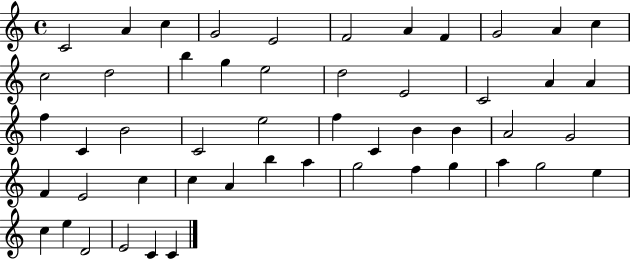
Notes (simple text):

C4/h A4/q C5/q G4/h E4/h F4/h A4/q F4/q G4/h A4/q C5/q C5/h D5/h B5/q G5/q E5/h D5/h E4/h C4/h A4/q A4/q F5/q C4/q B4/h C4/h E5/h F5/q C4/q B4/q B4/q A4/h G4/h F4/q E4/h C5/q C5/q A4/q B5/q A5/q G5/h F5/q G5/q A5/q G5/h E5/q C5/q E5/q D4/h E4/h C4/q C4/q